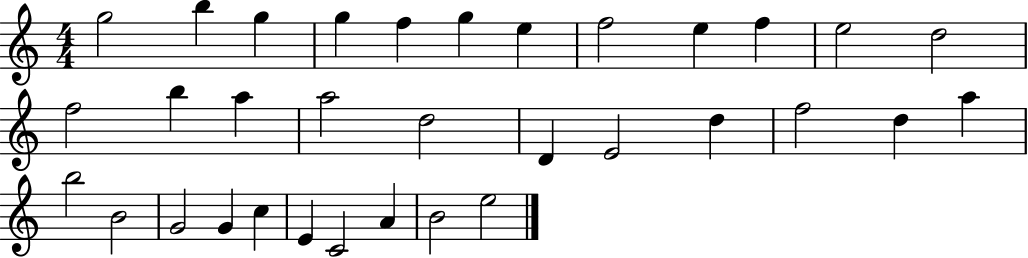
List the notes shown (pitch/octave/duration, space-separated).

G5/h B5/q G5/q G5/q F5/q G5/q E5/q F5/h E5/q F5/q E5/h D5/h F5/h B5/q A5/q A5/h D5/h D4/q E4/h D5/q F5/h D5/q A5/q B5/h B4/h G4/h G4/q C5/q E4/q C4/h A4/q B4/h E5/h